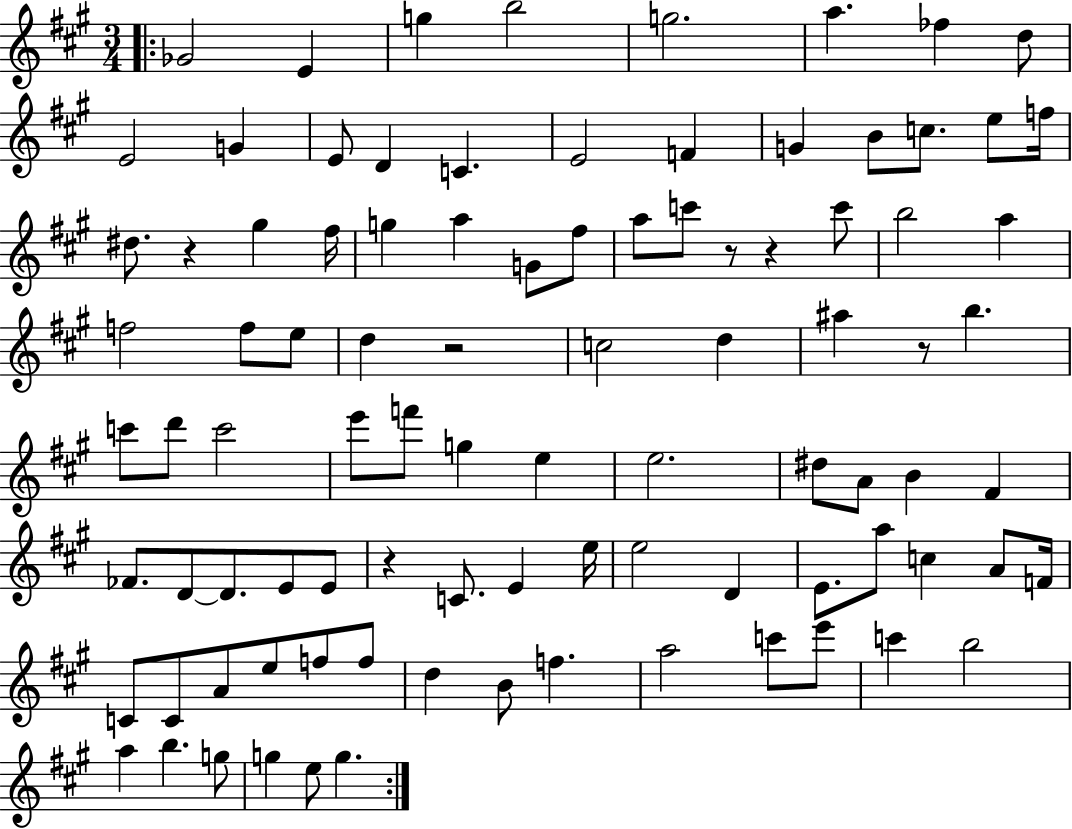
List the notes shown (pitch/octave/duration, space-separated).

Gb4/h E4/q G5/q B5/h G5/h. A5/q. Fb5/q D5/e E4/h G4/q E4/e D4/q C4/q. E4/h F4/q G4/q B4/e C5/e. E5/e F5/s D#5/e. R/q G#5/q F#5/s G5/q A5/q G4/e F#5/e A5/e C6/e R/e R/q C6/e B5/h A5/q F5/h F5/e E5/e D5/q R/h C5/h D5/q A#5/q R/e B5/q. C6/e D6/e C6/h E6/e F6/e G5/q E5/q E5/h. D#5/e A4/e B4/q F#4/q Fb4/e. D4/e D4/e. E4/e E4/e R/q C4/e. E4/q E5/s E5/h D4/q E4/e. A5/e C5/q A4/e F4/s C4/e C4/e A4/e E5/e F5/e F5/e D5/q B4/e F5/q. A5/h C6/e E6/e C6/q B5/h A5/q B5/q. G5/e G5/q E5/e G5/q.